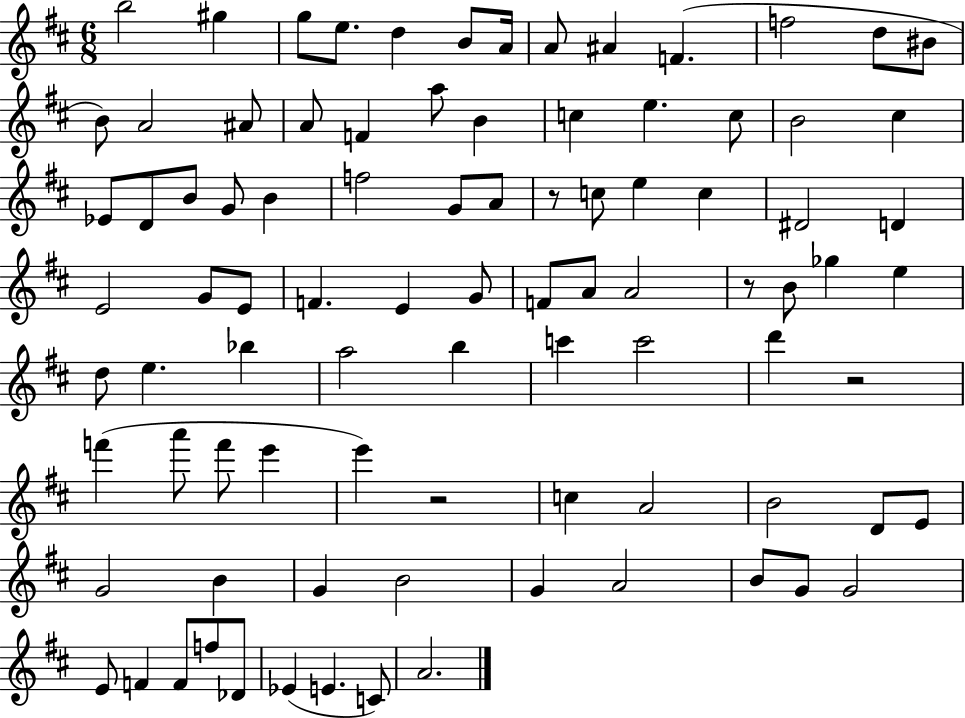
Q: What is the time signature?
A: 6/8